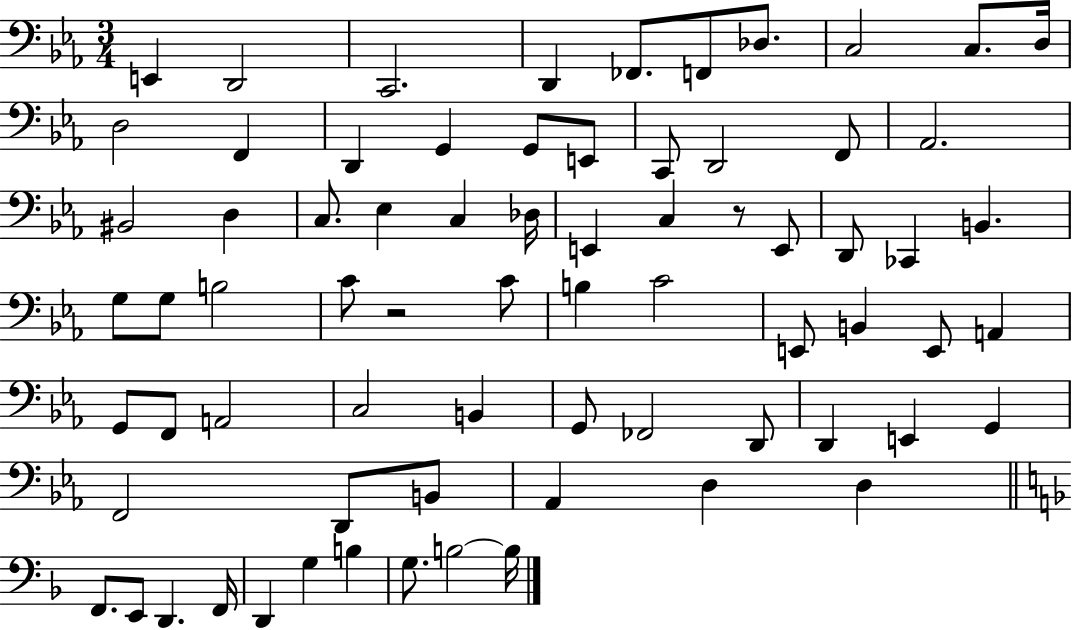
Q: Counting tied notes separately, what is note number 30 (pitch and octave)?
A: D2